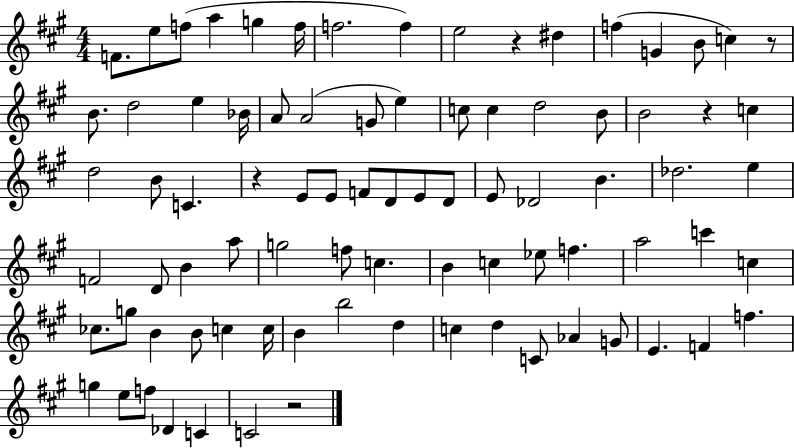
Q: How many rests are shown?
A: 5